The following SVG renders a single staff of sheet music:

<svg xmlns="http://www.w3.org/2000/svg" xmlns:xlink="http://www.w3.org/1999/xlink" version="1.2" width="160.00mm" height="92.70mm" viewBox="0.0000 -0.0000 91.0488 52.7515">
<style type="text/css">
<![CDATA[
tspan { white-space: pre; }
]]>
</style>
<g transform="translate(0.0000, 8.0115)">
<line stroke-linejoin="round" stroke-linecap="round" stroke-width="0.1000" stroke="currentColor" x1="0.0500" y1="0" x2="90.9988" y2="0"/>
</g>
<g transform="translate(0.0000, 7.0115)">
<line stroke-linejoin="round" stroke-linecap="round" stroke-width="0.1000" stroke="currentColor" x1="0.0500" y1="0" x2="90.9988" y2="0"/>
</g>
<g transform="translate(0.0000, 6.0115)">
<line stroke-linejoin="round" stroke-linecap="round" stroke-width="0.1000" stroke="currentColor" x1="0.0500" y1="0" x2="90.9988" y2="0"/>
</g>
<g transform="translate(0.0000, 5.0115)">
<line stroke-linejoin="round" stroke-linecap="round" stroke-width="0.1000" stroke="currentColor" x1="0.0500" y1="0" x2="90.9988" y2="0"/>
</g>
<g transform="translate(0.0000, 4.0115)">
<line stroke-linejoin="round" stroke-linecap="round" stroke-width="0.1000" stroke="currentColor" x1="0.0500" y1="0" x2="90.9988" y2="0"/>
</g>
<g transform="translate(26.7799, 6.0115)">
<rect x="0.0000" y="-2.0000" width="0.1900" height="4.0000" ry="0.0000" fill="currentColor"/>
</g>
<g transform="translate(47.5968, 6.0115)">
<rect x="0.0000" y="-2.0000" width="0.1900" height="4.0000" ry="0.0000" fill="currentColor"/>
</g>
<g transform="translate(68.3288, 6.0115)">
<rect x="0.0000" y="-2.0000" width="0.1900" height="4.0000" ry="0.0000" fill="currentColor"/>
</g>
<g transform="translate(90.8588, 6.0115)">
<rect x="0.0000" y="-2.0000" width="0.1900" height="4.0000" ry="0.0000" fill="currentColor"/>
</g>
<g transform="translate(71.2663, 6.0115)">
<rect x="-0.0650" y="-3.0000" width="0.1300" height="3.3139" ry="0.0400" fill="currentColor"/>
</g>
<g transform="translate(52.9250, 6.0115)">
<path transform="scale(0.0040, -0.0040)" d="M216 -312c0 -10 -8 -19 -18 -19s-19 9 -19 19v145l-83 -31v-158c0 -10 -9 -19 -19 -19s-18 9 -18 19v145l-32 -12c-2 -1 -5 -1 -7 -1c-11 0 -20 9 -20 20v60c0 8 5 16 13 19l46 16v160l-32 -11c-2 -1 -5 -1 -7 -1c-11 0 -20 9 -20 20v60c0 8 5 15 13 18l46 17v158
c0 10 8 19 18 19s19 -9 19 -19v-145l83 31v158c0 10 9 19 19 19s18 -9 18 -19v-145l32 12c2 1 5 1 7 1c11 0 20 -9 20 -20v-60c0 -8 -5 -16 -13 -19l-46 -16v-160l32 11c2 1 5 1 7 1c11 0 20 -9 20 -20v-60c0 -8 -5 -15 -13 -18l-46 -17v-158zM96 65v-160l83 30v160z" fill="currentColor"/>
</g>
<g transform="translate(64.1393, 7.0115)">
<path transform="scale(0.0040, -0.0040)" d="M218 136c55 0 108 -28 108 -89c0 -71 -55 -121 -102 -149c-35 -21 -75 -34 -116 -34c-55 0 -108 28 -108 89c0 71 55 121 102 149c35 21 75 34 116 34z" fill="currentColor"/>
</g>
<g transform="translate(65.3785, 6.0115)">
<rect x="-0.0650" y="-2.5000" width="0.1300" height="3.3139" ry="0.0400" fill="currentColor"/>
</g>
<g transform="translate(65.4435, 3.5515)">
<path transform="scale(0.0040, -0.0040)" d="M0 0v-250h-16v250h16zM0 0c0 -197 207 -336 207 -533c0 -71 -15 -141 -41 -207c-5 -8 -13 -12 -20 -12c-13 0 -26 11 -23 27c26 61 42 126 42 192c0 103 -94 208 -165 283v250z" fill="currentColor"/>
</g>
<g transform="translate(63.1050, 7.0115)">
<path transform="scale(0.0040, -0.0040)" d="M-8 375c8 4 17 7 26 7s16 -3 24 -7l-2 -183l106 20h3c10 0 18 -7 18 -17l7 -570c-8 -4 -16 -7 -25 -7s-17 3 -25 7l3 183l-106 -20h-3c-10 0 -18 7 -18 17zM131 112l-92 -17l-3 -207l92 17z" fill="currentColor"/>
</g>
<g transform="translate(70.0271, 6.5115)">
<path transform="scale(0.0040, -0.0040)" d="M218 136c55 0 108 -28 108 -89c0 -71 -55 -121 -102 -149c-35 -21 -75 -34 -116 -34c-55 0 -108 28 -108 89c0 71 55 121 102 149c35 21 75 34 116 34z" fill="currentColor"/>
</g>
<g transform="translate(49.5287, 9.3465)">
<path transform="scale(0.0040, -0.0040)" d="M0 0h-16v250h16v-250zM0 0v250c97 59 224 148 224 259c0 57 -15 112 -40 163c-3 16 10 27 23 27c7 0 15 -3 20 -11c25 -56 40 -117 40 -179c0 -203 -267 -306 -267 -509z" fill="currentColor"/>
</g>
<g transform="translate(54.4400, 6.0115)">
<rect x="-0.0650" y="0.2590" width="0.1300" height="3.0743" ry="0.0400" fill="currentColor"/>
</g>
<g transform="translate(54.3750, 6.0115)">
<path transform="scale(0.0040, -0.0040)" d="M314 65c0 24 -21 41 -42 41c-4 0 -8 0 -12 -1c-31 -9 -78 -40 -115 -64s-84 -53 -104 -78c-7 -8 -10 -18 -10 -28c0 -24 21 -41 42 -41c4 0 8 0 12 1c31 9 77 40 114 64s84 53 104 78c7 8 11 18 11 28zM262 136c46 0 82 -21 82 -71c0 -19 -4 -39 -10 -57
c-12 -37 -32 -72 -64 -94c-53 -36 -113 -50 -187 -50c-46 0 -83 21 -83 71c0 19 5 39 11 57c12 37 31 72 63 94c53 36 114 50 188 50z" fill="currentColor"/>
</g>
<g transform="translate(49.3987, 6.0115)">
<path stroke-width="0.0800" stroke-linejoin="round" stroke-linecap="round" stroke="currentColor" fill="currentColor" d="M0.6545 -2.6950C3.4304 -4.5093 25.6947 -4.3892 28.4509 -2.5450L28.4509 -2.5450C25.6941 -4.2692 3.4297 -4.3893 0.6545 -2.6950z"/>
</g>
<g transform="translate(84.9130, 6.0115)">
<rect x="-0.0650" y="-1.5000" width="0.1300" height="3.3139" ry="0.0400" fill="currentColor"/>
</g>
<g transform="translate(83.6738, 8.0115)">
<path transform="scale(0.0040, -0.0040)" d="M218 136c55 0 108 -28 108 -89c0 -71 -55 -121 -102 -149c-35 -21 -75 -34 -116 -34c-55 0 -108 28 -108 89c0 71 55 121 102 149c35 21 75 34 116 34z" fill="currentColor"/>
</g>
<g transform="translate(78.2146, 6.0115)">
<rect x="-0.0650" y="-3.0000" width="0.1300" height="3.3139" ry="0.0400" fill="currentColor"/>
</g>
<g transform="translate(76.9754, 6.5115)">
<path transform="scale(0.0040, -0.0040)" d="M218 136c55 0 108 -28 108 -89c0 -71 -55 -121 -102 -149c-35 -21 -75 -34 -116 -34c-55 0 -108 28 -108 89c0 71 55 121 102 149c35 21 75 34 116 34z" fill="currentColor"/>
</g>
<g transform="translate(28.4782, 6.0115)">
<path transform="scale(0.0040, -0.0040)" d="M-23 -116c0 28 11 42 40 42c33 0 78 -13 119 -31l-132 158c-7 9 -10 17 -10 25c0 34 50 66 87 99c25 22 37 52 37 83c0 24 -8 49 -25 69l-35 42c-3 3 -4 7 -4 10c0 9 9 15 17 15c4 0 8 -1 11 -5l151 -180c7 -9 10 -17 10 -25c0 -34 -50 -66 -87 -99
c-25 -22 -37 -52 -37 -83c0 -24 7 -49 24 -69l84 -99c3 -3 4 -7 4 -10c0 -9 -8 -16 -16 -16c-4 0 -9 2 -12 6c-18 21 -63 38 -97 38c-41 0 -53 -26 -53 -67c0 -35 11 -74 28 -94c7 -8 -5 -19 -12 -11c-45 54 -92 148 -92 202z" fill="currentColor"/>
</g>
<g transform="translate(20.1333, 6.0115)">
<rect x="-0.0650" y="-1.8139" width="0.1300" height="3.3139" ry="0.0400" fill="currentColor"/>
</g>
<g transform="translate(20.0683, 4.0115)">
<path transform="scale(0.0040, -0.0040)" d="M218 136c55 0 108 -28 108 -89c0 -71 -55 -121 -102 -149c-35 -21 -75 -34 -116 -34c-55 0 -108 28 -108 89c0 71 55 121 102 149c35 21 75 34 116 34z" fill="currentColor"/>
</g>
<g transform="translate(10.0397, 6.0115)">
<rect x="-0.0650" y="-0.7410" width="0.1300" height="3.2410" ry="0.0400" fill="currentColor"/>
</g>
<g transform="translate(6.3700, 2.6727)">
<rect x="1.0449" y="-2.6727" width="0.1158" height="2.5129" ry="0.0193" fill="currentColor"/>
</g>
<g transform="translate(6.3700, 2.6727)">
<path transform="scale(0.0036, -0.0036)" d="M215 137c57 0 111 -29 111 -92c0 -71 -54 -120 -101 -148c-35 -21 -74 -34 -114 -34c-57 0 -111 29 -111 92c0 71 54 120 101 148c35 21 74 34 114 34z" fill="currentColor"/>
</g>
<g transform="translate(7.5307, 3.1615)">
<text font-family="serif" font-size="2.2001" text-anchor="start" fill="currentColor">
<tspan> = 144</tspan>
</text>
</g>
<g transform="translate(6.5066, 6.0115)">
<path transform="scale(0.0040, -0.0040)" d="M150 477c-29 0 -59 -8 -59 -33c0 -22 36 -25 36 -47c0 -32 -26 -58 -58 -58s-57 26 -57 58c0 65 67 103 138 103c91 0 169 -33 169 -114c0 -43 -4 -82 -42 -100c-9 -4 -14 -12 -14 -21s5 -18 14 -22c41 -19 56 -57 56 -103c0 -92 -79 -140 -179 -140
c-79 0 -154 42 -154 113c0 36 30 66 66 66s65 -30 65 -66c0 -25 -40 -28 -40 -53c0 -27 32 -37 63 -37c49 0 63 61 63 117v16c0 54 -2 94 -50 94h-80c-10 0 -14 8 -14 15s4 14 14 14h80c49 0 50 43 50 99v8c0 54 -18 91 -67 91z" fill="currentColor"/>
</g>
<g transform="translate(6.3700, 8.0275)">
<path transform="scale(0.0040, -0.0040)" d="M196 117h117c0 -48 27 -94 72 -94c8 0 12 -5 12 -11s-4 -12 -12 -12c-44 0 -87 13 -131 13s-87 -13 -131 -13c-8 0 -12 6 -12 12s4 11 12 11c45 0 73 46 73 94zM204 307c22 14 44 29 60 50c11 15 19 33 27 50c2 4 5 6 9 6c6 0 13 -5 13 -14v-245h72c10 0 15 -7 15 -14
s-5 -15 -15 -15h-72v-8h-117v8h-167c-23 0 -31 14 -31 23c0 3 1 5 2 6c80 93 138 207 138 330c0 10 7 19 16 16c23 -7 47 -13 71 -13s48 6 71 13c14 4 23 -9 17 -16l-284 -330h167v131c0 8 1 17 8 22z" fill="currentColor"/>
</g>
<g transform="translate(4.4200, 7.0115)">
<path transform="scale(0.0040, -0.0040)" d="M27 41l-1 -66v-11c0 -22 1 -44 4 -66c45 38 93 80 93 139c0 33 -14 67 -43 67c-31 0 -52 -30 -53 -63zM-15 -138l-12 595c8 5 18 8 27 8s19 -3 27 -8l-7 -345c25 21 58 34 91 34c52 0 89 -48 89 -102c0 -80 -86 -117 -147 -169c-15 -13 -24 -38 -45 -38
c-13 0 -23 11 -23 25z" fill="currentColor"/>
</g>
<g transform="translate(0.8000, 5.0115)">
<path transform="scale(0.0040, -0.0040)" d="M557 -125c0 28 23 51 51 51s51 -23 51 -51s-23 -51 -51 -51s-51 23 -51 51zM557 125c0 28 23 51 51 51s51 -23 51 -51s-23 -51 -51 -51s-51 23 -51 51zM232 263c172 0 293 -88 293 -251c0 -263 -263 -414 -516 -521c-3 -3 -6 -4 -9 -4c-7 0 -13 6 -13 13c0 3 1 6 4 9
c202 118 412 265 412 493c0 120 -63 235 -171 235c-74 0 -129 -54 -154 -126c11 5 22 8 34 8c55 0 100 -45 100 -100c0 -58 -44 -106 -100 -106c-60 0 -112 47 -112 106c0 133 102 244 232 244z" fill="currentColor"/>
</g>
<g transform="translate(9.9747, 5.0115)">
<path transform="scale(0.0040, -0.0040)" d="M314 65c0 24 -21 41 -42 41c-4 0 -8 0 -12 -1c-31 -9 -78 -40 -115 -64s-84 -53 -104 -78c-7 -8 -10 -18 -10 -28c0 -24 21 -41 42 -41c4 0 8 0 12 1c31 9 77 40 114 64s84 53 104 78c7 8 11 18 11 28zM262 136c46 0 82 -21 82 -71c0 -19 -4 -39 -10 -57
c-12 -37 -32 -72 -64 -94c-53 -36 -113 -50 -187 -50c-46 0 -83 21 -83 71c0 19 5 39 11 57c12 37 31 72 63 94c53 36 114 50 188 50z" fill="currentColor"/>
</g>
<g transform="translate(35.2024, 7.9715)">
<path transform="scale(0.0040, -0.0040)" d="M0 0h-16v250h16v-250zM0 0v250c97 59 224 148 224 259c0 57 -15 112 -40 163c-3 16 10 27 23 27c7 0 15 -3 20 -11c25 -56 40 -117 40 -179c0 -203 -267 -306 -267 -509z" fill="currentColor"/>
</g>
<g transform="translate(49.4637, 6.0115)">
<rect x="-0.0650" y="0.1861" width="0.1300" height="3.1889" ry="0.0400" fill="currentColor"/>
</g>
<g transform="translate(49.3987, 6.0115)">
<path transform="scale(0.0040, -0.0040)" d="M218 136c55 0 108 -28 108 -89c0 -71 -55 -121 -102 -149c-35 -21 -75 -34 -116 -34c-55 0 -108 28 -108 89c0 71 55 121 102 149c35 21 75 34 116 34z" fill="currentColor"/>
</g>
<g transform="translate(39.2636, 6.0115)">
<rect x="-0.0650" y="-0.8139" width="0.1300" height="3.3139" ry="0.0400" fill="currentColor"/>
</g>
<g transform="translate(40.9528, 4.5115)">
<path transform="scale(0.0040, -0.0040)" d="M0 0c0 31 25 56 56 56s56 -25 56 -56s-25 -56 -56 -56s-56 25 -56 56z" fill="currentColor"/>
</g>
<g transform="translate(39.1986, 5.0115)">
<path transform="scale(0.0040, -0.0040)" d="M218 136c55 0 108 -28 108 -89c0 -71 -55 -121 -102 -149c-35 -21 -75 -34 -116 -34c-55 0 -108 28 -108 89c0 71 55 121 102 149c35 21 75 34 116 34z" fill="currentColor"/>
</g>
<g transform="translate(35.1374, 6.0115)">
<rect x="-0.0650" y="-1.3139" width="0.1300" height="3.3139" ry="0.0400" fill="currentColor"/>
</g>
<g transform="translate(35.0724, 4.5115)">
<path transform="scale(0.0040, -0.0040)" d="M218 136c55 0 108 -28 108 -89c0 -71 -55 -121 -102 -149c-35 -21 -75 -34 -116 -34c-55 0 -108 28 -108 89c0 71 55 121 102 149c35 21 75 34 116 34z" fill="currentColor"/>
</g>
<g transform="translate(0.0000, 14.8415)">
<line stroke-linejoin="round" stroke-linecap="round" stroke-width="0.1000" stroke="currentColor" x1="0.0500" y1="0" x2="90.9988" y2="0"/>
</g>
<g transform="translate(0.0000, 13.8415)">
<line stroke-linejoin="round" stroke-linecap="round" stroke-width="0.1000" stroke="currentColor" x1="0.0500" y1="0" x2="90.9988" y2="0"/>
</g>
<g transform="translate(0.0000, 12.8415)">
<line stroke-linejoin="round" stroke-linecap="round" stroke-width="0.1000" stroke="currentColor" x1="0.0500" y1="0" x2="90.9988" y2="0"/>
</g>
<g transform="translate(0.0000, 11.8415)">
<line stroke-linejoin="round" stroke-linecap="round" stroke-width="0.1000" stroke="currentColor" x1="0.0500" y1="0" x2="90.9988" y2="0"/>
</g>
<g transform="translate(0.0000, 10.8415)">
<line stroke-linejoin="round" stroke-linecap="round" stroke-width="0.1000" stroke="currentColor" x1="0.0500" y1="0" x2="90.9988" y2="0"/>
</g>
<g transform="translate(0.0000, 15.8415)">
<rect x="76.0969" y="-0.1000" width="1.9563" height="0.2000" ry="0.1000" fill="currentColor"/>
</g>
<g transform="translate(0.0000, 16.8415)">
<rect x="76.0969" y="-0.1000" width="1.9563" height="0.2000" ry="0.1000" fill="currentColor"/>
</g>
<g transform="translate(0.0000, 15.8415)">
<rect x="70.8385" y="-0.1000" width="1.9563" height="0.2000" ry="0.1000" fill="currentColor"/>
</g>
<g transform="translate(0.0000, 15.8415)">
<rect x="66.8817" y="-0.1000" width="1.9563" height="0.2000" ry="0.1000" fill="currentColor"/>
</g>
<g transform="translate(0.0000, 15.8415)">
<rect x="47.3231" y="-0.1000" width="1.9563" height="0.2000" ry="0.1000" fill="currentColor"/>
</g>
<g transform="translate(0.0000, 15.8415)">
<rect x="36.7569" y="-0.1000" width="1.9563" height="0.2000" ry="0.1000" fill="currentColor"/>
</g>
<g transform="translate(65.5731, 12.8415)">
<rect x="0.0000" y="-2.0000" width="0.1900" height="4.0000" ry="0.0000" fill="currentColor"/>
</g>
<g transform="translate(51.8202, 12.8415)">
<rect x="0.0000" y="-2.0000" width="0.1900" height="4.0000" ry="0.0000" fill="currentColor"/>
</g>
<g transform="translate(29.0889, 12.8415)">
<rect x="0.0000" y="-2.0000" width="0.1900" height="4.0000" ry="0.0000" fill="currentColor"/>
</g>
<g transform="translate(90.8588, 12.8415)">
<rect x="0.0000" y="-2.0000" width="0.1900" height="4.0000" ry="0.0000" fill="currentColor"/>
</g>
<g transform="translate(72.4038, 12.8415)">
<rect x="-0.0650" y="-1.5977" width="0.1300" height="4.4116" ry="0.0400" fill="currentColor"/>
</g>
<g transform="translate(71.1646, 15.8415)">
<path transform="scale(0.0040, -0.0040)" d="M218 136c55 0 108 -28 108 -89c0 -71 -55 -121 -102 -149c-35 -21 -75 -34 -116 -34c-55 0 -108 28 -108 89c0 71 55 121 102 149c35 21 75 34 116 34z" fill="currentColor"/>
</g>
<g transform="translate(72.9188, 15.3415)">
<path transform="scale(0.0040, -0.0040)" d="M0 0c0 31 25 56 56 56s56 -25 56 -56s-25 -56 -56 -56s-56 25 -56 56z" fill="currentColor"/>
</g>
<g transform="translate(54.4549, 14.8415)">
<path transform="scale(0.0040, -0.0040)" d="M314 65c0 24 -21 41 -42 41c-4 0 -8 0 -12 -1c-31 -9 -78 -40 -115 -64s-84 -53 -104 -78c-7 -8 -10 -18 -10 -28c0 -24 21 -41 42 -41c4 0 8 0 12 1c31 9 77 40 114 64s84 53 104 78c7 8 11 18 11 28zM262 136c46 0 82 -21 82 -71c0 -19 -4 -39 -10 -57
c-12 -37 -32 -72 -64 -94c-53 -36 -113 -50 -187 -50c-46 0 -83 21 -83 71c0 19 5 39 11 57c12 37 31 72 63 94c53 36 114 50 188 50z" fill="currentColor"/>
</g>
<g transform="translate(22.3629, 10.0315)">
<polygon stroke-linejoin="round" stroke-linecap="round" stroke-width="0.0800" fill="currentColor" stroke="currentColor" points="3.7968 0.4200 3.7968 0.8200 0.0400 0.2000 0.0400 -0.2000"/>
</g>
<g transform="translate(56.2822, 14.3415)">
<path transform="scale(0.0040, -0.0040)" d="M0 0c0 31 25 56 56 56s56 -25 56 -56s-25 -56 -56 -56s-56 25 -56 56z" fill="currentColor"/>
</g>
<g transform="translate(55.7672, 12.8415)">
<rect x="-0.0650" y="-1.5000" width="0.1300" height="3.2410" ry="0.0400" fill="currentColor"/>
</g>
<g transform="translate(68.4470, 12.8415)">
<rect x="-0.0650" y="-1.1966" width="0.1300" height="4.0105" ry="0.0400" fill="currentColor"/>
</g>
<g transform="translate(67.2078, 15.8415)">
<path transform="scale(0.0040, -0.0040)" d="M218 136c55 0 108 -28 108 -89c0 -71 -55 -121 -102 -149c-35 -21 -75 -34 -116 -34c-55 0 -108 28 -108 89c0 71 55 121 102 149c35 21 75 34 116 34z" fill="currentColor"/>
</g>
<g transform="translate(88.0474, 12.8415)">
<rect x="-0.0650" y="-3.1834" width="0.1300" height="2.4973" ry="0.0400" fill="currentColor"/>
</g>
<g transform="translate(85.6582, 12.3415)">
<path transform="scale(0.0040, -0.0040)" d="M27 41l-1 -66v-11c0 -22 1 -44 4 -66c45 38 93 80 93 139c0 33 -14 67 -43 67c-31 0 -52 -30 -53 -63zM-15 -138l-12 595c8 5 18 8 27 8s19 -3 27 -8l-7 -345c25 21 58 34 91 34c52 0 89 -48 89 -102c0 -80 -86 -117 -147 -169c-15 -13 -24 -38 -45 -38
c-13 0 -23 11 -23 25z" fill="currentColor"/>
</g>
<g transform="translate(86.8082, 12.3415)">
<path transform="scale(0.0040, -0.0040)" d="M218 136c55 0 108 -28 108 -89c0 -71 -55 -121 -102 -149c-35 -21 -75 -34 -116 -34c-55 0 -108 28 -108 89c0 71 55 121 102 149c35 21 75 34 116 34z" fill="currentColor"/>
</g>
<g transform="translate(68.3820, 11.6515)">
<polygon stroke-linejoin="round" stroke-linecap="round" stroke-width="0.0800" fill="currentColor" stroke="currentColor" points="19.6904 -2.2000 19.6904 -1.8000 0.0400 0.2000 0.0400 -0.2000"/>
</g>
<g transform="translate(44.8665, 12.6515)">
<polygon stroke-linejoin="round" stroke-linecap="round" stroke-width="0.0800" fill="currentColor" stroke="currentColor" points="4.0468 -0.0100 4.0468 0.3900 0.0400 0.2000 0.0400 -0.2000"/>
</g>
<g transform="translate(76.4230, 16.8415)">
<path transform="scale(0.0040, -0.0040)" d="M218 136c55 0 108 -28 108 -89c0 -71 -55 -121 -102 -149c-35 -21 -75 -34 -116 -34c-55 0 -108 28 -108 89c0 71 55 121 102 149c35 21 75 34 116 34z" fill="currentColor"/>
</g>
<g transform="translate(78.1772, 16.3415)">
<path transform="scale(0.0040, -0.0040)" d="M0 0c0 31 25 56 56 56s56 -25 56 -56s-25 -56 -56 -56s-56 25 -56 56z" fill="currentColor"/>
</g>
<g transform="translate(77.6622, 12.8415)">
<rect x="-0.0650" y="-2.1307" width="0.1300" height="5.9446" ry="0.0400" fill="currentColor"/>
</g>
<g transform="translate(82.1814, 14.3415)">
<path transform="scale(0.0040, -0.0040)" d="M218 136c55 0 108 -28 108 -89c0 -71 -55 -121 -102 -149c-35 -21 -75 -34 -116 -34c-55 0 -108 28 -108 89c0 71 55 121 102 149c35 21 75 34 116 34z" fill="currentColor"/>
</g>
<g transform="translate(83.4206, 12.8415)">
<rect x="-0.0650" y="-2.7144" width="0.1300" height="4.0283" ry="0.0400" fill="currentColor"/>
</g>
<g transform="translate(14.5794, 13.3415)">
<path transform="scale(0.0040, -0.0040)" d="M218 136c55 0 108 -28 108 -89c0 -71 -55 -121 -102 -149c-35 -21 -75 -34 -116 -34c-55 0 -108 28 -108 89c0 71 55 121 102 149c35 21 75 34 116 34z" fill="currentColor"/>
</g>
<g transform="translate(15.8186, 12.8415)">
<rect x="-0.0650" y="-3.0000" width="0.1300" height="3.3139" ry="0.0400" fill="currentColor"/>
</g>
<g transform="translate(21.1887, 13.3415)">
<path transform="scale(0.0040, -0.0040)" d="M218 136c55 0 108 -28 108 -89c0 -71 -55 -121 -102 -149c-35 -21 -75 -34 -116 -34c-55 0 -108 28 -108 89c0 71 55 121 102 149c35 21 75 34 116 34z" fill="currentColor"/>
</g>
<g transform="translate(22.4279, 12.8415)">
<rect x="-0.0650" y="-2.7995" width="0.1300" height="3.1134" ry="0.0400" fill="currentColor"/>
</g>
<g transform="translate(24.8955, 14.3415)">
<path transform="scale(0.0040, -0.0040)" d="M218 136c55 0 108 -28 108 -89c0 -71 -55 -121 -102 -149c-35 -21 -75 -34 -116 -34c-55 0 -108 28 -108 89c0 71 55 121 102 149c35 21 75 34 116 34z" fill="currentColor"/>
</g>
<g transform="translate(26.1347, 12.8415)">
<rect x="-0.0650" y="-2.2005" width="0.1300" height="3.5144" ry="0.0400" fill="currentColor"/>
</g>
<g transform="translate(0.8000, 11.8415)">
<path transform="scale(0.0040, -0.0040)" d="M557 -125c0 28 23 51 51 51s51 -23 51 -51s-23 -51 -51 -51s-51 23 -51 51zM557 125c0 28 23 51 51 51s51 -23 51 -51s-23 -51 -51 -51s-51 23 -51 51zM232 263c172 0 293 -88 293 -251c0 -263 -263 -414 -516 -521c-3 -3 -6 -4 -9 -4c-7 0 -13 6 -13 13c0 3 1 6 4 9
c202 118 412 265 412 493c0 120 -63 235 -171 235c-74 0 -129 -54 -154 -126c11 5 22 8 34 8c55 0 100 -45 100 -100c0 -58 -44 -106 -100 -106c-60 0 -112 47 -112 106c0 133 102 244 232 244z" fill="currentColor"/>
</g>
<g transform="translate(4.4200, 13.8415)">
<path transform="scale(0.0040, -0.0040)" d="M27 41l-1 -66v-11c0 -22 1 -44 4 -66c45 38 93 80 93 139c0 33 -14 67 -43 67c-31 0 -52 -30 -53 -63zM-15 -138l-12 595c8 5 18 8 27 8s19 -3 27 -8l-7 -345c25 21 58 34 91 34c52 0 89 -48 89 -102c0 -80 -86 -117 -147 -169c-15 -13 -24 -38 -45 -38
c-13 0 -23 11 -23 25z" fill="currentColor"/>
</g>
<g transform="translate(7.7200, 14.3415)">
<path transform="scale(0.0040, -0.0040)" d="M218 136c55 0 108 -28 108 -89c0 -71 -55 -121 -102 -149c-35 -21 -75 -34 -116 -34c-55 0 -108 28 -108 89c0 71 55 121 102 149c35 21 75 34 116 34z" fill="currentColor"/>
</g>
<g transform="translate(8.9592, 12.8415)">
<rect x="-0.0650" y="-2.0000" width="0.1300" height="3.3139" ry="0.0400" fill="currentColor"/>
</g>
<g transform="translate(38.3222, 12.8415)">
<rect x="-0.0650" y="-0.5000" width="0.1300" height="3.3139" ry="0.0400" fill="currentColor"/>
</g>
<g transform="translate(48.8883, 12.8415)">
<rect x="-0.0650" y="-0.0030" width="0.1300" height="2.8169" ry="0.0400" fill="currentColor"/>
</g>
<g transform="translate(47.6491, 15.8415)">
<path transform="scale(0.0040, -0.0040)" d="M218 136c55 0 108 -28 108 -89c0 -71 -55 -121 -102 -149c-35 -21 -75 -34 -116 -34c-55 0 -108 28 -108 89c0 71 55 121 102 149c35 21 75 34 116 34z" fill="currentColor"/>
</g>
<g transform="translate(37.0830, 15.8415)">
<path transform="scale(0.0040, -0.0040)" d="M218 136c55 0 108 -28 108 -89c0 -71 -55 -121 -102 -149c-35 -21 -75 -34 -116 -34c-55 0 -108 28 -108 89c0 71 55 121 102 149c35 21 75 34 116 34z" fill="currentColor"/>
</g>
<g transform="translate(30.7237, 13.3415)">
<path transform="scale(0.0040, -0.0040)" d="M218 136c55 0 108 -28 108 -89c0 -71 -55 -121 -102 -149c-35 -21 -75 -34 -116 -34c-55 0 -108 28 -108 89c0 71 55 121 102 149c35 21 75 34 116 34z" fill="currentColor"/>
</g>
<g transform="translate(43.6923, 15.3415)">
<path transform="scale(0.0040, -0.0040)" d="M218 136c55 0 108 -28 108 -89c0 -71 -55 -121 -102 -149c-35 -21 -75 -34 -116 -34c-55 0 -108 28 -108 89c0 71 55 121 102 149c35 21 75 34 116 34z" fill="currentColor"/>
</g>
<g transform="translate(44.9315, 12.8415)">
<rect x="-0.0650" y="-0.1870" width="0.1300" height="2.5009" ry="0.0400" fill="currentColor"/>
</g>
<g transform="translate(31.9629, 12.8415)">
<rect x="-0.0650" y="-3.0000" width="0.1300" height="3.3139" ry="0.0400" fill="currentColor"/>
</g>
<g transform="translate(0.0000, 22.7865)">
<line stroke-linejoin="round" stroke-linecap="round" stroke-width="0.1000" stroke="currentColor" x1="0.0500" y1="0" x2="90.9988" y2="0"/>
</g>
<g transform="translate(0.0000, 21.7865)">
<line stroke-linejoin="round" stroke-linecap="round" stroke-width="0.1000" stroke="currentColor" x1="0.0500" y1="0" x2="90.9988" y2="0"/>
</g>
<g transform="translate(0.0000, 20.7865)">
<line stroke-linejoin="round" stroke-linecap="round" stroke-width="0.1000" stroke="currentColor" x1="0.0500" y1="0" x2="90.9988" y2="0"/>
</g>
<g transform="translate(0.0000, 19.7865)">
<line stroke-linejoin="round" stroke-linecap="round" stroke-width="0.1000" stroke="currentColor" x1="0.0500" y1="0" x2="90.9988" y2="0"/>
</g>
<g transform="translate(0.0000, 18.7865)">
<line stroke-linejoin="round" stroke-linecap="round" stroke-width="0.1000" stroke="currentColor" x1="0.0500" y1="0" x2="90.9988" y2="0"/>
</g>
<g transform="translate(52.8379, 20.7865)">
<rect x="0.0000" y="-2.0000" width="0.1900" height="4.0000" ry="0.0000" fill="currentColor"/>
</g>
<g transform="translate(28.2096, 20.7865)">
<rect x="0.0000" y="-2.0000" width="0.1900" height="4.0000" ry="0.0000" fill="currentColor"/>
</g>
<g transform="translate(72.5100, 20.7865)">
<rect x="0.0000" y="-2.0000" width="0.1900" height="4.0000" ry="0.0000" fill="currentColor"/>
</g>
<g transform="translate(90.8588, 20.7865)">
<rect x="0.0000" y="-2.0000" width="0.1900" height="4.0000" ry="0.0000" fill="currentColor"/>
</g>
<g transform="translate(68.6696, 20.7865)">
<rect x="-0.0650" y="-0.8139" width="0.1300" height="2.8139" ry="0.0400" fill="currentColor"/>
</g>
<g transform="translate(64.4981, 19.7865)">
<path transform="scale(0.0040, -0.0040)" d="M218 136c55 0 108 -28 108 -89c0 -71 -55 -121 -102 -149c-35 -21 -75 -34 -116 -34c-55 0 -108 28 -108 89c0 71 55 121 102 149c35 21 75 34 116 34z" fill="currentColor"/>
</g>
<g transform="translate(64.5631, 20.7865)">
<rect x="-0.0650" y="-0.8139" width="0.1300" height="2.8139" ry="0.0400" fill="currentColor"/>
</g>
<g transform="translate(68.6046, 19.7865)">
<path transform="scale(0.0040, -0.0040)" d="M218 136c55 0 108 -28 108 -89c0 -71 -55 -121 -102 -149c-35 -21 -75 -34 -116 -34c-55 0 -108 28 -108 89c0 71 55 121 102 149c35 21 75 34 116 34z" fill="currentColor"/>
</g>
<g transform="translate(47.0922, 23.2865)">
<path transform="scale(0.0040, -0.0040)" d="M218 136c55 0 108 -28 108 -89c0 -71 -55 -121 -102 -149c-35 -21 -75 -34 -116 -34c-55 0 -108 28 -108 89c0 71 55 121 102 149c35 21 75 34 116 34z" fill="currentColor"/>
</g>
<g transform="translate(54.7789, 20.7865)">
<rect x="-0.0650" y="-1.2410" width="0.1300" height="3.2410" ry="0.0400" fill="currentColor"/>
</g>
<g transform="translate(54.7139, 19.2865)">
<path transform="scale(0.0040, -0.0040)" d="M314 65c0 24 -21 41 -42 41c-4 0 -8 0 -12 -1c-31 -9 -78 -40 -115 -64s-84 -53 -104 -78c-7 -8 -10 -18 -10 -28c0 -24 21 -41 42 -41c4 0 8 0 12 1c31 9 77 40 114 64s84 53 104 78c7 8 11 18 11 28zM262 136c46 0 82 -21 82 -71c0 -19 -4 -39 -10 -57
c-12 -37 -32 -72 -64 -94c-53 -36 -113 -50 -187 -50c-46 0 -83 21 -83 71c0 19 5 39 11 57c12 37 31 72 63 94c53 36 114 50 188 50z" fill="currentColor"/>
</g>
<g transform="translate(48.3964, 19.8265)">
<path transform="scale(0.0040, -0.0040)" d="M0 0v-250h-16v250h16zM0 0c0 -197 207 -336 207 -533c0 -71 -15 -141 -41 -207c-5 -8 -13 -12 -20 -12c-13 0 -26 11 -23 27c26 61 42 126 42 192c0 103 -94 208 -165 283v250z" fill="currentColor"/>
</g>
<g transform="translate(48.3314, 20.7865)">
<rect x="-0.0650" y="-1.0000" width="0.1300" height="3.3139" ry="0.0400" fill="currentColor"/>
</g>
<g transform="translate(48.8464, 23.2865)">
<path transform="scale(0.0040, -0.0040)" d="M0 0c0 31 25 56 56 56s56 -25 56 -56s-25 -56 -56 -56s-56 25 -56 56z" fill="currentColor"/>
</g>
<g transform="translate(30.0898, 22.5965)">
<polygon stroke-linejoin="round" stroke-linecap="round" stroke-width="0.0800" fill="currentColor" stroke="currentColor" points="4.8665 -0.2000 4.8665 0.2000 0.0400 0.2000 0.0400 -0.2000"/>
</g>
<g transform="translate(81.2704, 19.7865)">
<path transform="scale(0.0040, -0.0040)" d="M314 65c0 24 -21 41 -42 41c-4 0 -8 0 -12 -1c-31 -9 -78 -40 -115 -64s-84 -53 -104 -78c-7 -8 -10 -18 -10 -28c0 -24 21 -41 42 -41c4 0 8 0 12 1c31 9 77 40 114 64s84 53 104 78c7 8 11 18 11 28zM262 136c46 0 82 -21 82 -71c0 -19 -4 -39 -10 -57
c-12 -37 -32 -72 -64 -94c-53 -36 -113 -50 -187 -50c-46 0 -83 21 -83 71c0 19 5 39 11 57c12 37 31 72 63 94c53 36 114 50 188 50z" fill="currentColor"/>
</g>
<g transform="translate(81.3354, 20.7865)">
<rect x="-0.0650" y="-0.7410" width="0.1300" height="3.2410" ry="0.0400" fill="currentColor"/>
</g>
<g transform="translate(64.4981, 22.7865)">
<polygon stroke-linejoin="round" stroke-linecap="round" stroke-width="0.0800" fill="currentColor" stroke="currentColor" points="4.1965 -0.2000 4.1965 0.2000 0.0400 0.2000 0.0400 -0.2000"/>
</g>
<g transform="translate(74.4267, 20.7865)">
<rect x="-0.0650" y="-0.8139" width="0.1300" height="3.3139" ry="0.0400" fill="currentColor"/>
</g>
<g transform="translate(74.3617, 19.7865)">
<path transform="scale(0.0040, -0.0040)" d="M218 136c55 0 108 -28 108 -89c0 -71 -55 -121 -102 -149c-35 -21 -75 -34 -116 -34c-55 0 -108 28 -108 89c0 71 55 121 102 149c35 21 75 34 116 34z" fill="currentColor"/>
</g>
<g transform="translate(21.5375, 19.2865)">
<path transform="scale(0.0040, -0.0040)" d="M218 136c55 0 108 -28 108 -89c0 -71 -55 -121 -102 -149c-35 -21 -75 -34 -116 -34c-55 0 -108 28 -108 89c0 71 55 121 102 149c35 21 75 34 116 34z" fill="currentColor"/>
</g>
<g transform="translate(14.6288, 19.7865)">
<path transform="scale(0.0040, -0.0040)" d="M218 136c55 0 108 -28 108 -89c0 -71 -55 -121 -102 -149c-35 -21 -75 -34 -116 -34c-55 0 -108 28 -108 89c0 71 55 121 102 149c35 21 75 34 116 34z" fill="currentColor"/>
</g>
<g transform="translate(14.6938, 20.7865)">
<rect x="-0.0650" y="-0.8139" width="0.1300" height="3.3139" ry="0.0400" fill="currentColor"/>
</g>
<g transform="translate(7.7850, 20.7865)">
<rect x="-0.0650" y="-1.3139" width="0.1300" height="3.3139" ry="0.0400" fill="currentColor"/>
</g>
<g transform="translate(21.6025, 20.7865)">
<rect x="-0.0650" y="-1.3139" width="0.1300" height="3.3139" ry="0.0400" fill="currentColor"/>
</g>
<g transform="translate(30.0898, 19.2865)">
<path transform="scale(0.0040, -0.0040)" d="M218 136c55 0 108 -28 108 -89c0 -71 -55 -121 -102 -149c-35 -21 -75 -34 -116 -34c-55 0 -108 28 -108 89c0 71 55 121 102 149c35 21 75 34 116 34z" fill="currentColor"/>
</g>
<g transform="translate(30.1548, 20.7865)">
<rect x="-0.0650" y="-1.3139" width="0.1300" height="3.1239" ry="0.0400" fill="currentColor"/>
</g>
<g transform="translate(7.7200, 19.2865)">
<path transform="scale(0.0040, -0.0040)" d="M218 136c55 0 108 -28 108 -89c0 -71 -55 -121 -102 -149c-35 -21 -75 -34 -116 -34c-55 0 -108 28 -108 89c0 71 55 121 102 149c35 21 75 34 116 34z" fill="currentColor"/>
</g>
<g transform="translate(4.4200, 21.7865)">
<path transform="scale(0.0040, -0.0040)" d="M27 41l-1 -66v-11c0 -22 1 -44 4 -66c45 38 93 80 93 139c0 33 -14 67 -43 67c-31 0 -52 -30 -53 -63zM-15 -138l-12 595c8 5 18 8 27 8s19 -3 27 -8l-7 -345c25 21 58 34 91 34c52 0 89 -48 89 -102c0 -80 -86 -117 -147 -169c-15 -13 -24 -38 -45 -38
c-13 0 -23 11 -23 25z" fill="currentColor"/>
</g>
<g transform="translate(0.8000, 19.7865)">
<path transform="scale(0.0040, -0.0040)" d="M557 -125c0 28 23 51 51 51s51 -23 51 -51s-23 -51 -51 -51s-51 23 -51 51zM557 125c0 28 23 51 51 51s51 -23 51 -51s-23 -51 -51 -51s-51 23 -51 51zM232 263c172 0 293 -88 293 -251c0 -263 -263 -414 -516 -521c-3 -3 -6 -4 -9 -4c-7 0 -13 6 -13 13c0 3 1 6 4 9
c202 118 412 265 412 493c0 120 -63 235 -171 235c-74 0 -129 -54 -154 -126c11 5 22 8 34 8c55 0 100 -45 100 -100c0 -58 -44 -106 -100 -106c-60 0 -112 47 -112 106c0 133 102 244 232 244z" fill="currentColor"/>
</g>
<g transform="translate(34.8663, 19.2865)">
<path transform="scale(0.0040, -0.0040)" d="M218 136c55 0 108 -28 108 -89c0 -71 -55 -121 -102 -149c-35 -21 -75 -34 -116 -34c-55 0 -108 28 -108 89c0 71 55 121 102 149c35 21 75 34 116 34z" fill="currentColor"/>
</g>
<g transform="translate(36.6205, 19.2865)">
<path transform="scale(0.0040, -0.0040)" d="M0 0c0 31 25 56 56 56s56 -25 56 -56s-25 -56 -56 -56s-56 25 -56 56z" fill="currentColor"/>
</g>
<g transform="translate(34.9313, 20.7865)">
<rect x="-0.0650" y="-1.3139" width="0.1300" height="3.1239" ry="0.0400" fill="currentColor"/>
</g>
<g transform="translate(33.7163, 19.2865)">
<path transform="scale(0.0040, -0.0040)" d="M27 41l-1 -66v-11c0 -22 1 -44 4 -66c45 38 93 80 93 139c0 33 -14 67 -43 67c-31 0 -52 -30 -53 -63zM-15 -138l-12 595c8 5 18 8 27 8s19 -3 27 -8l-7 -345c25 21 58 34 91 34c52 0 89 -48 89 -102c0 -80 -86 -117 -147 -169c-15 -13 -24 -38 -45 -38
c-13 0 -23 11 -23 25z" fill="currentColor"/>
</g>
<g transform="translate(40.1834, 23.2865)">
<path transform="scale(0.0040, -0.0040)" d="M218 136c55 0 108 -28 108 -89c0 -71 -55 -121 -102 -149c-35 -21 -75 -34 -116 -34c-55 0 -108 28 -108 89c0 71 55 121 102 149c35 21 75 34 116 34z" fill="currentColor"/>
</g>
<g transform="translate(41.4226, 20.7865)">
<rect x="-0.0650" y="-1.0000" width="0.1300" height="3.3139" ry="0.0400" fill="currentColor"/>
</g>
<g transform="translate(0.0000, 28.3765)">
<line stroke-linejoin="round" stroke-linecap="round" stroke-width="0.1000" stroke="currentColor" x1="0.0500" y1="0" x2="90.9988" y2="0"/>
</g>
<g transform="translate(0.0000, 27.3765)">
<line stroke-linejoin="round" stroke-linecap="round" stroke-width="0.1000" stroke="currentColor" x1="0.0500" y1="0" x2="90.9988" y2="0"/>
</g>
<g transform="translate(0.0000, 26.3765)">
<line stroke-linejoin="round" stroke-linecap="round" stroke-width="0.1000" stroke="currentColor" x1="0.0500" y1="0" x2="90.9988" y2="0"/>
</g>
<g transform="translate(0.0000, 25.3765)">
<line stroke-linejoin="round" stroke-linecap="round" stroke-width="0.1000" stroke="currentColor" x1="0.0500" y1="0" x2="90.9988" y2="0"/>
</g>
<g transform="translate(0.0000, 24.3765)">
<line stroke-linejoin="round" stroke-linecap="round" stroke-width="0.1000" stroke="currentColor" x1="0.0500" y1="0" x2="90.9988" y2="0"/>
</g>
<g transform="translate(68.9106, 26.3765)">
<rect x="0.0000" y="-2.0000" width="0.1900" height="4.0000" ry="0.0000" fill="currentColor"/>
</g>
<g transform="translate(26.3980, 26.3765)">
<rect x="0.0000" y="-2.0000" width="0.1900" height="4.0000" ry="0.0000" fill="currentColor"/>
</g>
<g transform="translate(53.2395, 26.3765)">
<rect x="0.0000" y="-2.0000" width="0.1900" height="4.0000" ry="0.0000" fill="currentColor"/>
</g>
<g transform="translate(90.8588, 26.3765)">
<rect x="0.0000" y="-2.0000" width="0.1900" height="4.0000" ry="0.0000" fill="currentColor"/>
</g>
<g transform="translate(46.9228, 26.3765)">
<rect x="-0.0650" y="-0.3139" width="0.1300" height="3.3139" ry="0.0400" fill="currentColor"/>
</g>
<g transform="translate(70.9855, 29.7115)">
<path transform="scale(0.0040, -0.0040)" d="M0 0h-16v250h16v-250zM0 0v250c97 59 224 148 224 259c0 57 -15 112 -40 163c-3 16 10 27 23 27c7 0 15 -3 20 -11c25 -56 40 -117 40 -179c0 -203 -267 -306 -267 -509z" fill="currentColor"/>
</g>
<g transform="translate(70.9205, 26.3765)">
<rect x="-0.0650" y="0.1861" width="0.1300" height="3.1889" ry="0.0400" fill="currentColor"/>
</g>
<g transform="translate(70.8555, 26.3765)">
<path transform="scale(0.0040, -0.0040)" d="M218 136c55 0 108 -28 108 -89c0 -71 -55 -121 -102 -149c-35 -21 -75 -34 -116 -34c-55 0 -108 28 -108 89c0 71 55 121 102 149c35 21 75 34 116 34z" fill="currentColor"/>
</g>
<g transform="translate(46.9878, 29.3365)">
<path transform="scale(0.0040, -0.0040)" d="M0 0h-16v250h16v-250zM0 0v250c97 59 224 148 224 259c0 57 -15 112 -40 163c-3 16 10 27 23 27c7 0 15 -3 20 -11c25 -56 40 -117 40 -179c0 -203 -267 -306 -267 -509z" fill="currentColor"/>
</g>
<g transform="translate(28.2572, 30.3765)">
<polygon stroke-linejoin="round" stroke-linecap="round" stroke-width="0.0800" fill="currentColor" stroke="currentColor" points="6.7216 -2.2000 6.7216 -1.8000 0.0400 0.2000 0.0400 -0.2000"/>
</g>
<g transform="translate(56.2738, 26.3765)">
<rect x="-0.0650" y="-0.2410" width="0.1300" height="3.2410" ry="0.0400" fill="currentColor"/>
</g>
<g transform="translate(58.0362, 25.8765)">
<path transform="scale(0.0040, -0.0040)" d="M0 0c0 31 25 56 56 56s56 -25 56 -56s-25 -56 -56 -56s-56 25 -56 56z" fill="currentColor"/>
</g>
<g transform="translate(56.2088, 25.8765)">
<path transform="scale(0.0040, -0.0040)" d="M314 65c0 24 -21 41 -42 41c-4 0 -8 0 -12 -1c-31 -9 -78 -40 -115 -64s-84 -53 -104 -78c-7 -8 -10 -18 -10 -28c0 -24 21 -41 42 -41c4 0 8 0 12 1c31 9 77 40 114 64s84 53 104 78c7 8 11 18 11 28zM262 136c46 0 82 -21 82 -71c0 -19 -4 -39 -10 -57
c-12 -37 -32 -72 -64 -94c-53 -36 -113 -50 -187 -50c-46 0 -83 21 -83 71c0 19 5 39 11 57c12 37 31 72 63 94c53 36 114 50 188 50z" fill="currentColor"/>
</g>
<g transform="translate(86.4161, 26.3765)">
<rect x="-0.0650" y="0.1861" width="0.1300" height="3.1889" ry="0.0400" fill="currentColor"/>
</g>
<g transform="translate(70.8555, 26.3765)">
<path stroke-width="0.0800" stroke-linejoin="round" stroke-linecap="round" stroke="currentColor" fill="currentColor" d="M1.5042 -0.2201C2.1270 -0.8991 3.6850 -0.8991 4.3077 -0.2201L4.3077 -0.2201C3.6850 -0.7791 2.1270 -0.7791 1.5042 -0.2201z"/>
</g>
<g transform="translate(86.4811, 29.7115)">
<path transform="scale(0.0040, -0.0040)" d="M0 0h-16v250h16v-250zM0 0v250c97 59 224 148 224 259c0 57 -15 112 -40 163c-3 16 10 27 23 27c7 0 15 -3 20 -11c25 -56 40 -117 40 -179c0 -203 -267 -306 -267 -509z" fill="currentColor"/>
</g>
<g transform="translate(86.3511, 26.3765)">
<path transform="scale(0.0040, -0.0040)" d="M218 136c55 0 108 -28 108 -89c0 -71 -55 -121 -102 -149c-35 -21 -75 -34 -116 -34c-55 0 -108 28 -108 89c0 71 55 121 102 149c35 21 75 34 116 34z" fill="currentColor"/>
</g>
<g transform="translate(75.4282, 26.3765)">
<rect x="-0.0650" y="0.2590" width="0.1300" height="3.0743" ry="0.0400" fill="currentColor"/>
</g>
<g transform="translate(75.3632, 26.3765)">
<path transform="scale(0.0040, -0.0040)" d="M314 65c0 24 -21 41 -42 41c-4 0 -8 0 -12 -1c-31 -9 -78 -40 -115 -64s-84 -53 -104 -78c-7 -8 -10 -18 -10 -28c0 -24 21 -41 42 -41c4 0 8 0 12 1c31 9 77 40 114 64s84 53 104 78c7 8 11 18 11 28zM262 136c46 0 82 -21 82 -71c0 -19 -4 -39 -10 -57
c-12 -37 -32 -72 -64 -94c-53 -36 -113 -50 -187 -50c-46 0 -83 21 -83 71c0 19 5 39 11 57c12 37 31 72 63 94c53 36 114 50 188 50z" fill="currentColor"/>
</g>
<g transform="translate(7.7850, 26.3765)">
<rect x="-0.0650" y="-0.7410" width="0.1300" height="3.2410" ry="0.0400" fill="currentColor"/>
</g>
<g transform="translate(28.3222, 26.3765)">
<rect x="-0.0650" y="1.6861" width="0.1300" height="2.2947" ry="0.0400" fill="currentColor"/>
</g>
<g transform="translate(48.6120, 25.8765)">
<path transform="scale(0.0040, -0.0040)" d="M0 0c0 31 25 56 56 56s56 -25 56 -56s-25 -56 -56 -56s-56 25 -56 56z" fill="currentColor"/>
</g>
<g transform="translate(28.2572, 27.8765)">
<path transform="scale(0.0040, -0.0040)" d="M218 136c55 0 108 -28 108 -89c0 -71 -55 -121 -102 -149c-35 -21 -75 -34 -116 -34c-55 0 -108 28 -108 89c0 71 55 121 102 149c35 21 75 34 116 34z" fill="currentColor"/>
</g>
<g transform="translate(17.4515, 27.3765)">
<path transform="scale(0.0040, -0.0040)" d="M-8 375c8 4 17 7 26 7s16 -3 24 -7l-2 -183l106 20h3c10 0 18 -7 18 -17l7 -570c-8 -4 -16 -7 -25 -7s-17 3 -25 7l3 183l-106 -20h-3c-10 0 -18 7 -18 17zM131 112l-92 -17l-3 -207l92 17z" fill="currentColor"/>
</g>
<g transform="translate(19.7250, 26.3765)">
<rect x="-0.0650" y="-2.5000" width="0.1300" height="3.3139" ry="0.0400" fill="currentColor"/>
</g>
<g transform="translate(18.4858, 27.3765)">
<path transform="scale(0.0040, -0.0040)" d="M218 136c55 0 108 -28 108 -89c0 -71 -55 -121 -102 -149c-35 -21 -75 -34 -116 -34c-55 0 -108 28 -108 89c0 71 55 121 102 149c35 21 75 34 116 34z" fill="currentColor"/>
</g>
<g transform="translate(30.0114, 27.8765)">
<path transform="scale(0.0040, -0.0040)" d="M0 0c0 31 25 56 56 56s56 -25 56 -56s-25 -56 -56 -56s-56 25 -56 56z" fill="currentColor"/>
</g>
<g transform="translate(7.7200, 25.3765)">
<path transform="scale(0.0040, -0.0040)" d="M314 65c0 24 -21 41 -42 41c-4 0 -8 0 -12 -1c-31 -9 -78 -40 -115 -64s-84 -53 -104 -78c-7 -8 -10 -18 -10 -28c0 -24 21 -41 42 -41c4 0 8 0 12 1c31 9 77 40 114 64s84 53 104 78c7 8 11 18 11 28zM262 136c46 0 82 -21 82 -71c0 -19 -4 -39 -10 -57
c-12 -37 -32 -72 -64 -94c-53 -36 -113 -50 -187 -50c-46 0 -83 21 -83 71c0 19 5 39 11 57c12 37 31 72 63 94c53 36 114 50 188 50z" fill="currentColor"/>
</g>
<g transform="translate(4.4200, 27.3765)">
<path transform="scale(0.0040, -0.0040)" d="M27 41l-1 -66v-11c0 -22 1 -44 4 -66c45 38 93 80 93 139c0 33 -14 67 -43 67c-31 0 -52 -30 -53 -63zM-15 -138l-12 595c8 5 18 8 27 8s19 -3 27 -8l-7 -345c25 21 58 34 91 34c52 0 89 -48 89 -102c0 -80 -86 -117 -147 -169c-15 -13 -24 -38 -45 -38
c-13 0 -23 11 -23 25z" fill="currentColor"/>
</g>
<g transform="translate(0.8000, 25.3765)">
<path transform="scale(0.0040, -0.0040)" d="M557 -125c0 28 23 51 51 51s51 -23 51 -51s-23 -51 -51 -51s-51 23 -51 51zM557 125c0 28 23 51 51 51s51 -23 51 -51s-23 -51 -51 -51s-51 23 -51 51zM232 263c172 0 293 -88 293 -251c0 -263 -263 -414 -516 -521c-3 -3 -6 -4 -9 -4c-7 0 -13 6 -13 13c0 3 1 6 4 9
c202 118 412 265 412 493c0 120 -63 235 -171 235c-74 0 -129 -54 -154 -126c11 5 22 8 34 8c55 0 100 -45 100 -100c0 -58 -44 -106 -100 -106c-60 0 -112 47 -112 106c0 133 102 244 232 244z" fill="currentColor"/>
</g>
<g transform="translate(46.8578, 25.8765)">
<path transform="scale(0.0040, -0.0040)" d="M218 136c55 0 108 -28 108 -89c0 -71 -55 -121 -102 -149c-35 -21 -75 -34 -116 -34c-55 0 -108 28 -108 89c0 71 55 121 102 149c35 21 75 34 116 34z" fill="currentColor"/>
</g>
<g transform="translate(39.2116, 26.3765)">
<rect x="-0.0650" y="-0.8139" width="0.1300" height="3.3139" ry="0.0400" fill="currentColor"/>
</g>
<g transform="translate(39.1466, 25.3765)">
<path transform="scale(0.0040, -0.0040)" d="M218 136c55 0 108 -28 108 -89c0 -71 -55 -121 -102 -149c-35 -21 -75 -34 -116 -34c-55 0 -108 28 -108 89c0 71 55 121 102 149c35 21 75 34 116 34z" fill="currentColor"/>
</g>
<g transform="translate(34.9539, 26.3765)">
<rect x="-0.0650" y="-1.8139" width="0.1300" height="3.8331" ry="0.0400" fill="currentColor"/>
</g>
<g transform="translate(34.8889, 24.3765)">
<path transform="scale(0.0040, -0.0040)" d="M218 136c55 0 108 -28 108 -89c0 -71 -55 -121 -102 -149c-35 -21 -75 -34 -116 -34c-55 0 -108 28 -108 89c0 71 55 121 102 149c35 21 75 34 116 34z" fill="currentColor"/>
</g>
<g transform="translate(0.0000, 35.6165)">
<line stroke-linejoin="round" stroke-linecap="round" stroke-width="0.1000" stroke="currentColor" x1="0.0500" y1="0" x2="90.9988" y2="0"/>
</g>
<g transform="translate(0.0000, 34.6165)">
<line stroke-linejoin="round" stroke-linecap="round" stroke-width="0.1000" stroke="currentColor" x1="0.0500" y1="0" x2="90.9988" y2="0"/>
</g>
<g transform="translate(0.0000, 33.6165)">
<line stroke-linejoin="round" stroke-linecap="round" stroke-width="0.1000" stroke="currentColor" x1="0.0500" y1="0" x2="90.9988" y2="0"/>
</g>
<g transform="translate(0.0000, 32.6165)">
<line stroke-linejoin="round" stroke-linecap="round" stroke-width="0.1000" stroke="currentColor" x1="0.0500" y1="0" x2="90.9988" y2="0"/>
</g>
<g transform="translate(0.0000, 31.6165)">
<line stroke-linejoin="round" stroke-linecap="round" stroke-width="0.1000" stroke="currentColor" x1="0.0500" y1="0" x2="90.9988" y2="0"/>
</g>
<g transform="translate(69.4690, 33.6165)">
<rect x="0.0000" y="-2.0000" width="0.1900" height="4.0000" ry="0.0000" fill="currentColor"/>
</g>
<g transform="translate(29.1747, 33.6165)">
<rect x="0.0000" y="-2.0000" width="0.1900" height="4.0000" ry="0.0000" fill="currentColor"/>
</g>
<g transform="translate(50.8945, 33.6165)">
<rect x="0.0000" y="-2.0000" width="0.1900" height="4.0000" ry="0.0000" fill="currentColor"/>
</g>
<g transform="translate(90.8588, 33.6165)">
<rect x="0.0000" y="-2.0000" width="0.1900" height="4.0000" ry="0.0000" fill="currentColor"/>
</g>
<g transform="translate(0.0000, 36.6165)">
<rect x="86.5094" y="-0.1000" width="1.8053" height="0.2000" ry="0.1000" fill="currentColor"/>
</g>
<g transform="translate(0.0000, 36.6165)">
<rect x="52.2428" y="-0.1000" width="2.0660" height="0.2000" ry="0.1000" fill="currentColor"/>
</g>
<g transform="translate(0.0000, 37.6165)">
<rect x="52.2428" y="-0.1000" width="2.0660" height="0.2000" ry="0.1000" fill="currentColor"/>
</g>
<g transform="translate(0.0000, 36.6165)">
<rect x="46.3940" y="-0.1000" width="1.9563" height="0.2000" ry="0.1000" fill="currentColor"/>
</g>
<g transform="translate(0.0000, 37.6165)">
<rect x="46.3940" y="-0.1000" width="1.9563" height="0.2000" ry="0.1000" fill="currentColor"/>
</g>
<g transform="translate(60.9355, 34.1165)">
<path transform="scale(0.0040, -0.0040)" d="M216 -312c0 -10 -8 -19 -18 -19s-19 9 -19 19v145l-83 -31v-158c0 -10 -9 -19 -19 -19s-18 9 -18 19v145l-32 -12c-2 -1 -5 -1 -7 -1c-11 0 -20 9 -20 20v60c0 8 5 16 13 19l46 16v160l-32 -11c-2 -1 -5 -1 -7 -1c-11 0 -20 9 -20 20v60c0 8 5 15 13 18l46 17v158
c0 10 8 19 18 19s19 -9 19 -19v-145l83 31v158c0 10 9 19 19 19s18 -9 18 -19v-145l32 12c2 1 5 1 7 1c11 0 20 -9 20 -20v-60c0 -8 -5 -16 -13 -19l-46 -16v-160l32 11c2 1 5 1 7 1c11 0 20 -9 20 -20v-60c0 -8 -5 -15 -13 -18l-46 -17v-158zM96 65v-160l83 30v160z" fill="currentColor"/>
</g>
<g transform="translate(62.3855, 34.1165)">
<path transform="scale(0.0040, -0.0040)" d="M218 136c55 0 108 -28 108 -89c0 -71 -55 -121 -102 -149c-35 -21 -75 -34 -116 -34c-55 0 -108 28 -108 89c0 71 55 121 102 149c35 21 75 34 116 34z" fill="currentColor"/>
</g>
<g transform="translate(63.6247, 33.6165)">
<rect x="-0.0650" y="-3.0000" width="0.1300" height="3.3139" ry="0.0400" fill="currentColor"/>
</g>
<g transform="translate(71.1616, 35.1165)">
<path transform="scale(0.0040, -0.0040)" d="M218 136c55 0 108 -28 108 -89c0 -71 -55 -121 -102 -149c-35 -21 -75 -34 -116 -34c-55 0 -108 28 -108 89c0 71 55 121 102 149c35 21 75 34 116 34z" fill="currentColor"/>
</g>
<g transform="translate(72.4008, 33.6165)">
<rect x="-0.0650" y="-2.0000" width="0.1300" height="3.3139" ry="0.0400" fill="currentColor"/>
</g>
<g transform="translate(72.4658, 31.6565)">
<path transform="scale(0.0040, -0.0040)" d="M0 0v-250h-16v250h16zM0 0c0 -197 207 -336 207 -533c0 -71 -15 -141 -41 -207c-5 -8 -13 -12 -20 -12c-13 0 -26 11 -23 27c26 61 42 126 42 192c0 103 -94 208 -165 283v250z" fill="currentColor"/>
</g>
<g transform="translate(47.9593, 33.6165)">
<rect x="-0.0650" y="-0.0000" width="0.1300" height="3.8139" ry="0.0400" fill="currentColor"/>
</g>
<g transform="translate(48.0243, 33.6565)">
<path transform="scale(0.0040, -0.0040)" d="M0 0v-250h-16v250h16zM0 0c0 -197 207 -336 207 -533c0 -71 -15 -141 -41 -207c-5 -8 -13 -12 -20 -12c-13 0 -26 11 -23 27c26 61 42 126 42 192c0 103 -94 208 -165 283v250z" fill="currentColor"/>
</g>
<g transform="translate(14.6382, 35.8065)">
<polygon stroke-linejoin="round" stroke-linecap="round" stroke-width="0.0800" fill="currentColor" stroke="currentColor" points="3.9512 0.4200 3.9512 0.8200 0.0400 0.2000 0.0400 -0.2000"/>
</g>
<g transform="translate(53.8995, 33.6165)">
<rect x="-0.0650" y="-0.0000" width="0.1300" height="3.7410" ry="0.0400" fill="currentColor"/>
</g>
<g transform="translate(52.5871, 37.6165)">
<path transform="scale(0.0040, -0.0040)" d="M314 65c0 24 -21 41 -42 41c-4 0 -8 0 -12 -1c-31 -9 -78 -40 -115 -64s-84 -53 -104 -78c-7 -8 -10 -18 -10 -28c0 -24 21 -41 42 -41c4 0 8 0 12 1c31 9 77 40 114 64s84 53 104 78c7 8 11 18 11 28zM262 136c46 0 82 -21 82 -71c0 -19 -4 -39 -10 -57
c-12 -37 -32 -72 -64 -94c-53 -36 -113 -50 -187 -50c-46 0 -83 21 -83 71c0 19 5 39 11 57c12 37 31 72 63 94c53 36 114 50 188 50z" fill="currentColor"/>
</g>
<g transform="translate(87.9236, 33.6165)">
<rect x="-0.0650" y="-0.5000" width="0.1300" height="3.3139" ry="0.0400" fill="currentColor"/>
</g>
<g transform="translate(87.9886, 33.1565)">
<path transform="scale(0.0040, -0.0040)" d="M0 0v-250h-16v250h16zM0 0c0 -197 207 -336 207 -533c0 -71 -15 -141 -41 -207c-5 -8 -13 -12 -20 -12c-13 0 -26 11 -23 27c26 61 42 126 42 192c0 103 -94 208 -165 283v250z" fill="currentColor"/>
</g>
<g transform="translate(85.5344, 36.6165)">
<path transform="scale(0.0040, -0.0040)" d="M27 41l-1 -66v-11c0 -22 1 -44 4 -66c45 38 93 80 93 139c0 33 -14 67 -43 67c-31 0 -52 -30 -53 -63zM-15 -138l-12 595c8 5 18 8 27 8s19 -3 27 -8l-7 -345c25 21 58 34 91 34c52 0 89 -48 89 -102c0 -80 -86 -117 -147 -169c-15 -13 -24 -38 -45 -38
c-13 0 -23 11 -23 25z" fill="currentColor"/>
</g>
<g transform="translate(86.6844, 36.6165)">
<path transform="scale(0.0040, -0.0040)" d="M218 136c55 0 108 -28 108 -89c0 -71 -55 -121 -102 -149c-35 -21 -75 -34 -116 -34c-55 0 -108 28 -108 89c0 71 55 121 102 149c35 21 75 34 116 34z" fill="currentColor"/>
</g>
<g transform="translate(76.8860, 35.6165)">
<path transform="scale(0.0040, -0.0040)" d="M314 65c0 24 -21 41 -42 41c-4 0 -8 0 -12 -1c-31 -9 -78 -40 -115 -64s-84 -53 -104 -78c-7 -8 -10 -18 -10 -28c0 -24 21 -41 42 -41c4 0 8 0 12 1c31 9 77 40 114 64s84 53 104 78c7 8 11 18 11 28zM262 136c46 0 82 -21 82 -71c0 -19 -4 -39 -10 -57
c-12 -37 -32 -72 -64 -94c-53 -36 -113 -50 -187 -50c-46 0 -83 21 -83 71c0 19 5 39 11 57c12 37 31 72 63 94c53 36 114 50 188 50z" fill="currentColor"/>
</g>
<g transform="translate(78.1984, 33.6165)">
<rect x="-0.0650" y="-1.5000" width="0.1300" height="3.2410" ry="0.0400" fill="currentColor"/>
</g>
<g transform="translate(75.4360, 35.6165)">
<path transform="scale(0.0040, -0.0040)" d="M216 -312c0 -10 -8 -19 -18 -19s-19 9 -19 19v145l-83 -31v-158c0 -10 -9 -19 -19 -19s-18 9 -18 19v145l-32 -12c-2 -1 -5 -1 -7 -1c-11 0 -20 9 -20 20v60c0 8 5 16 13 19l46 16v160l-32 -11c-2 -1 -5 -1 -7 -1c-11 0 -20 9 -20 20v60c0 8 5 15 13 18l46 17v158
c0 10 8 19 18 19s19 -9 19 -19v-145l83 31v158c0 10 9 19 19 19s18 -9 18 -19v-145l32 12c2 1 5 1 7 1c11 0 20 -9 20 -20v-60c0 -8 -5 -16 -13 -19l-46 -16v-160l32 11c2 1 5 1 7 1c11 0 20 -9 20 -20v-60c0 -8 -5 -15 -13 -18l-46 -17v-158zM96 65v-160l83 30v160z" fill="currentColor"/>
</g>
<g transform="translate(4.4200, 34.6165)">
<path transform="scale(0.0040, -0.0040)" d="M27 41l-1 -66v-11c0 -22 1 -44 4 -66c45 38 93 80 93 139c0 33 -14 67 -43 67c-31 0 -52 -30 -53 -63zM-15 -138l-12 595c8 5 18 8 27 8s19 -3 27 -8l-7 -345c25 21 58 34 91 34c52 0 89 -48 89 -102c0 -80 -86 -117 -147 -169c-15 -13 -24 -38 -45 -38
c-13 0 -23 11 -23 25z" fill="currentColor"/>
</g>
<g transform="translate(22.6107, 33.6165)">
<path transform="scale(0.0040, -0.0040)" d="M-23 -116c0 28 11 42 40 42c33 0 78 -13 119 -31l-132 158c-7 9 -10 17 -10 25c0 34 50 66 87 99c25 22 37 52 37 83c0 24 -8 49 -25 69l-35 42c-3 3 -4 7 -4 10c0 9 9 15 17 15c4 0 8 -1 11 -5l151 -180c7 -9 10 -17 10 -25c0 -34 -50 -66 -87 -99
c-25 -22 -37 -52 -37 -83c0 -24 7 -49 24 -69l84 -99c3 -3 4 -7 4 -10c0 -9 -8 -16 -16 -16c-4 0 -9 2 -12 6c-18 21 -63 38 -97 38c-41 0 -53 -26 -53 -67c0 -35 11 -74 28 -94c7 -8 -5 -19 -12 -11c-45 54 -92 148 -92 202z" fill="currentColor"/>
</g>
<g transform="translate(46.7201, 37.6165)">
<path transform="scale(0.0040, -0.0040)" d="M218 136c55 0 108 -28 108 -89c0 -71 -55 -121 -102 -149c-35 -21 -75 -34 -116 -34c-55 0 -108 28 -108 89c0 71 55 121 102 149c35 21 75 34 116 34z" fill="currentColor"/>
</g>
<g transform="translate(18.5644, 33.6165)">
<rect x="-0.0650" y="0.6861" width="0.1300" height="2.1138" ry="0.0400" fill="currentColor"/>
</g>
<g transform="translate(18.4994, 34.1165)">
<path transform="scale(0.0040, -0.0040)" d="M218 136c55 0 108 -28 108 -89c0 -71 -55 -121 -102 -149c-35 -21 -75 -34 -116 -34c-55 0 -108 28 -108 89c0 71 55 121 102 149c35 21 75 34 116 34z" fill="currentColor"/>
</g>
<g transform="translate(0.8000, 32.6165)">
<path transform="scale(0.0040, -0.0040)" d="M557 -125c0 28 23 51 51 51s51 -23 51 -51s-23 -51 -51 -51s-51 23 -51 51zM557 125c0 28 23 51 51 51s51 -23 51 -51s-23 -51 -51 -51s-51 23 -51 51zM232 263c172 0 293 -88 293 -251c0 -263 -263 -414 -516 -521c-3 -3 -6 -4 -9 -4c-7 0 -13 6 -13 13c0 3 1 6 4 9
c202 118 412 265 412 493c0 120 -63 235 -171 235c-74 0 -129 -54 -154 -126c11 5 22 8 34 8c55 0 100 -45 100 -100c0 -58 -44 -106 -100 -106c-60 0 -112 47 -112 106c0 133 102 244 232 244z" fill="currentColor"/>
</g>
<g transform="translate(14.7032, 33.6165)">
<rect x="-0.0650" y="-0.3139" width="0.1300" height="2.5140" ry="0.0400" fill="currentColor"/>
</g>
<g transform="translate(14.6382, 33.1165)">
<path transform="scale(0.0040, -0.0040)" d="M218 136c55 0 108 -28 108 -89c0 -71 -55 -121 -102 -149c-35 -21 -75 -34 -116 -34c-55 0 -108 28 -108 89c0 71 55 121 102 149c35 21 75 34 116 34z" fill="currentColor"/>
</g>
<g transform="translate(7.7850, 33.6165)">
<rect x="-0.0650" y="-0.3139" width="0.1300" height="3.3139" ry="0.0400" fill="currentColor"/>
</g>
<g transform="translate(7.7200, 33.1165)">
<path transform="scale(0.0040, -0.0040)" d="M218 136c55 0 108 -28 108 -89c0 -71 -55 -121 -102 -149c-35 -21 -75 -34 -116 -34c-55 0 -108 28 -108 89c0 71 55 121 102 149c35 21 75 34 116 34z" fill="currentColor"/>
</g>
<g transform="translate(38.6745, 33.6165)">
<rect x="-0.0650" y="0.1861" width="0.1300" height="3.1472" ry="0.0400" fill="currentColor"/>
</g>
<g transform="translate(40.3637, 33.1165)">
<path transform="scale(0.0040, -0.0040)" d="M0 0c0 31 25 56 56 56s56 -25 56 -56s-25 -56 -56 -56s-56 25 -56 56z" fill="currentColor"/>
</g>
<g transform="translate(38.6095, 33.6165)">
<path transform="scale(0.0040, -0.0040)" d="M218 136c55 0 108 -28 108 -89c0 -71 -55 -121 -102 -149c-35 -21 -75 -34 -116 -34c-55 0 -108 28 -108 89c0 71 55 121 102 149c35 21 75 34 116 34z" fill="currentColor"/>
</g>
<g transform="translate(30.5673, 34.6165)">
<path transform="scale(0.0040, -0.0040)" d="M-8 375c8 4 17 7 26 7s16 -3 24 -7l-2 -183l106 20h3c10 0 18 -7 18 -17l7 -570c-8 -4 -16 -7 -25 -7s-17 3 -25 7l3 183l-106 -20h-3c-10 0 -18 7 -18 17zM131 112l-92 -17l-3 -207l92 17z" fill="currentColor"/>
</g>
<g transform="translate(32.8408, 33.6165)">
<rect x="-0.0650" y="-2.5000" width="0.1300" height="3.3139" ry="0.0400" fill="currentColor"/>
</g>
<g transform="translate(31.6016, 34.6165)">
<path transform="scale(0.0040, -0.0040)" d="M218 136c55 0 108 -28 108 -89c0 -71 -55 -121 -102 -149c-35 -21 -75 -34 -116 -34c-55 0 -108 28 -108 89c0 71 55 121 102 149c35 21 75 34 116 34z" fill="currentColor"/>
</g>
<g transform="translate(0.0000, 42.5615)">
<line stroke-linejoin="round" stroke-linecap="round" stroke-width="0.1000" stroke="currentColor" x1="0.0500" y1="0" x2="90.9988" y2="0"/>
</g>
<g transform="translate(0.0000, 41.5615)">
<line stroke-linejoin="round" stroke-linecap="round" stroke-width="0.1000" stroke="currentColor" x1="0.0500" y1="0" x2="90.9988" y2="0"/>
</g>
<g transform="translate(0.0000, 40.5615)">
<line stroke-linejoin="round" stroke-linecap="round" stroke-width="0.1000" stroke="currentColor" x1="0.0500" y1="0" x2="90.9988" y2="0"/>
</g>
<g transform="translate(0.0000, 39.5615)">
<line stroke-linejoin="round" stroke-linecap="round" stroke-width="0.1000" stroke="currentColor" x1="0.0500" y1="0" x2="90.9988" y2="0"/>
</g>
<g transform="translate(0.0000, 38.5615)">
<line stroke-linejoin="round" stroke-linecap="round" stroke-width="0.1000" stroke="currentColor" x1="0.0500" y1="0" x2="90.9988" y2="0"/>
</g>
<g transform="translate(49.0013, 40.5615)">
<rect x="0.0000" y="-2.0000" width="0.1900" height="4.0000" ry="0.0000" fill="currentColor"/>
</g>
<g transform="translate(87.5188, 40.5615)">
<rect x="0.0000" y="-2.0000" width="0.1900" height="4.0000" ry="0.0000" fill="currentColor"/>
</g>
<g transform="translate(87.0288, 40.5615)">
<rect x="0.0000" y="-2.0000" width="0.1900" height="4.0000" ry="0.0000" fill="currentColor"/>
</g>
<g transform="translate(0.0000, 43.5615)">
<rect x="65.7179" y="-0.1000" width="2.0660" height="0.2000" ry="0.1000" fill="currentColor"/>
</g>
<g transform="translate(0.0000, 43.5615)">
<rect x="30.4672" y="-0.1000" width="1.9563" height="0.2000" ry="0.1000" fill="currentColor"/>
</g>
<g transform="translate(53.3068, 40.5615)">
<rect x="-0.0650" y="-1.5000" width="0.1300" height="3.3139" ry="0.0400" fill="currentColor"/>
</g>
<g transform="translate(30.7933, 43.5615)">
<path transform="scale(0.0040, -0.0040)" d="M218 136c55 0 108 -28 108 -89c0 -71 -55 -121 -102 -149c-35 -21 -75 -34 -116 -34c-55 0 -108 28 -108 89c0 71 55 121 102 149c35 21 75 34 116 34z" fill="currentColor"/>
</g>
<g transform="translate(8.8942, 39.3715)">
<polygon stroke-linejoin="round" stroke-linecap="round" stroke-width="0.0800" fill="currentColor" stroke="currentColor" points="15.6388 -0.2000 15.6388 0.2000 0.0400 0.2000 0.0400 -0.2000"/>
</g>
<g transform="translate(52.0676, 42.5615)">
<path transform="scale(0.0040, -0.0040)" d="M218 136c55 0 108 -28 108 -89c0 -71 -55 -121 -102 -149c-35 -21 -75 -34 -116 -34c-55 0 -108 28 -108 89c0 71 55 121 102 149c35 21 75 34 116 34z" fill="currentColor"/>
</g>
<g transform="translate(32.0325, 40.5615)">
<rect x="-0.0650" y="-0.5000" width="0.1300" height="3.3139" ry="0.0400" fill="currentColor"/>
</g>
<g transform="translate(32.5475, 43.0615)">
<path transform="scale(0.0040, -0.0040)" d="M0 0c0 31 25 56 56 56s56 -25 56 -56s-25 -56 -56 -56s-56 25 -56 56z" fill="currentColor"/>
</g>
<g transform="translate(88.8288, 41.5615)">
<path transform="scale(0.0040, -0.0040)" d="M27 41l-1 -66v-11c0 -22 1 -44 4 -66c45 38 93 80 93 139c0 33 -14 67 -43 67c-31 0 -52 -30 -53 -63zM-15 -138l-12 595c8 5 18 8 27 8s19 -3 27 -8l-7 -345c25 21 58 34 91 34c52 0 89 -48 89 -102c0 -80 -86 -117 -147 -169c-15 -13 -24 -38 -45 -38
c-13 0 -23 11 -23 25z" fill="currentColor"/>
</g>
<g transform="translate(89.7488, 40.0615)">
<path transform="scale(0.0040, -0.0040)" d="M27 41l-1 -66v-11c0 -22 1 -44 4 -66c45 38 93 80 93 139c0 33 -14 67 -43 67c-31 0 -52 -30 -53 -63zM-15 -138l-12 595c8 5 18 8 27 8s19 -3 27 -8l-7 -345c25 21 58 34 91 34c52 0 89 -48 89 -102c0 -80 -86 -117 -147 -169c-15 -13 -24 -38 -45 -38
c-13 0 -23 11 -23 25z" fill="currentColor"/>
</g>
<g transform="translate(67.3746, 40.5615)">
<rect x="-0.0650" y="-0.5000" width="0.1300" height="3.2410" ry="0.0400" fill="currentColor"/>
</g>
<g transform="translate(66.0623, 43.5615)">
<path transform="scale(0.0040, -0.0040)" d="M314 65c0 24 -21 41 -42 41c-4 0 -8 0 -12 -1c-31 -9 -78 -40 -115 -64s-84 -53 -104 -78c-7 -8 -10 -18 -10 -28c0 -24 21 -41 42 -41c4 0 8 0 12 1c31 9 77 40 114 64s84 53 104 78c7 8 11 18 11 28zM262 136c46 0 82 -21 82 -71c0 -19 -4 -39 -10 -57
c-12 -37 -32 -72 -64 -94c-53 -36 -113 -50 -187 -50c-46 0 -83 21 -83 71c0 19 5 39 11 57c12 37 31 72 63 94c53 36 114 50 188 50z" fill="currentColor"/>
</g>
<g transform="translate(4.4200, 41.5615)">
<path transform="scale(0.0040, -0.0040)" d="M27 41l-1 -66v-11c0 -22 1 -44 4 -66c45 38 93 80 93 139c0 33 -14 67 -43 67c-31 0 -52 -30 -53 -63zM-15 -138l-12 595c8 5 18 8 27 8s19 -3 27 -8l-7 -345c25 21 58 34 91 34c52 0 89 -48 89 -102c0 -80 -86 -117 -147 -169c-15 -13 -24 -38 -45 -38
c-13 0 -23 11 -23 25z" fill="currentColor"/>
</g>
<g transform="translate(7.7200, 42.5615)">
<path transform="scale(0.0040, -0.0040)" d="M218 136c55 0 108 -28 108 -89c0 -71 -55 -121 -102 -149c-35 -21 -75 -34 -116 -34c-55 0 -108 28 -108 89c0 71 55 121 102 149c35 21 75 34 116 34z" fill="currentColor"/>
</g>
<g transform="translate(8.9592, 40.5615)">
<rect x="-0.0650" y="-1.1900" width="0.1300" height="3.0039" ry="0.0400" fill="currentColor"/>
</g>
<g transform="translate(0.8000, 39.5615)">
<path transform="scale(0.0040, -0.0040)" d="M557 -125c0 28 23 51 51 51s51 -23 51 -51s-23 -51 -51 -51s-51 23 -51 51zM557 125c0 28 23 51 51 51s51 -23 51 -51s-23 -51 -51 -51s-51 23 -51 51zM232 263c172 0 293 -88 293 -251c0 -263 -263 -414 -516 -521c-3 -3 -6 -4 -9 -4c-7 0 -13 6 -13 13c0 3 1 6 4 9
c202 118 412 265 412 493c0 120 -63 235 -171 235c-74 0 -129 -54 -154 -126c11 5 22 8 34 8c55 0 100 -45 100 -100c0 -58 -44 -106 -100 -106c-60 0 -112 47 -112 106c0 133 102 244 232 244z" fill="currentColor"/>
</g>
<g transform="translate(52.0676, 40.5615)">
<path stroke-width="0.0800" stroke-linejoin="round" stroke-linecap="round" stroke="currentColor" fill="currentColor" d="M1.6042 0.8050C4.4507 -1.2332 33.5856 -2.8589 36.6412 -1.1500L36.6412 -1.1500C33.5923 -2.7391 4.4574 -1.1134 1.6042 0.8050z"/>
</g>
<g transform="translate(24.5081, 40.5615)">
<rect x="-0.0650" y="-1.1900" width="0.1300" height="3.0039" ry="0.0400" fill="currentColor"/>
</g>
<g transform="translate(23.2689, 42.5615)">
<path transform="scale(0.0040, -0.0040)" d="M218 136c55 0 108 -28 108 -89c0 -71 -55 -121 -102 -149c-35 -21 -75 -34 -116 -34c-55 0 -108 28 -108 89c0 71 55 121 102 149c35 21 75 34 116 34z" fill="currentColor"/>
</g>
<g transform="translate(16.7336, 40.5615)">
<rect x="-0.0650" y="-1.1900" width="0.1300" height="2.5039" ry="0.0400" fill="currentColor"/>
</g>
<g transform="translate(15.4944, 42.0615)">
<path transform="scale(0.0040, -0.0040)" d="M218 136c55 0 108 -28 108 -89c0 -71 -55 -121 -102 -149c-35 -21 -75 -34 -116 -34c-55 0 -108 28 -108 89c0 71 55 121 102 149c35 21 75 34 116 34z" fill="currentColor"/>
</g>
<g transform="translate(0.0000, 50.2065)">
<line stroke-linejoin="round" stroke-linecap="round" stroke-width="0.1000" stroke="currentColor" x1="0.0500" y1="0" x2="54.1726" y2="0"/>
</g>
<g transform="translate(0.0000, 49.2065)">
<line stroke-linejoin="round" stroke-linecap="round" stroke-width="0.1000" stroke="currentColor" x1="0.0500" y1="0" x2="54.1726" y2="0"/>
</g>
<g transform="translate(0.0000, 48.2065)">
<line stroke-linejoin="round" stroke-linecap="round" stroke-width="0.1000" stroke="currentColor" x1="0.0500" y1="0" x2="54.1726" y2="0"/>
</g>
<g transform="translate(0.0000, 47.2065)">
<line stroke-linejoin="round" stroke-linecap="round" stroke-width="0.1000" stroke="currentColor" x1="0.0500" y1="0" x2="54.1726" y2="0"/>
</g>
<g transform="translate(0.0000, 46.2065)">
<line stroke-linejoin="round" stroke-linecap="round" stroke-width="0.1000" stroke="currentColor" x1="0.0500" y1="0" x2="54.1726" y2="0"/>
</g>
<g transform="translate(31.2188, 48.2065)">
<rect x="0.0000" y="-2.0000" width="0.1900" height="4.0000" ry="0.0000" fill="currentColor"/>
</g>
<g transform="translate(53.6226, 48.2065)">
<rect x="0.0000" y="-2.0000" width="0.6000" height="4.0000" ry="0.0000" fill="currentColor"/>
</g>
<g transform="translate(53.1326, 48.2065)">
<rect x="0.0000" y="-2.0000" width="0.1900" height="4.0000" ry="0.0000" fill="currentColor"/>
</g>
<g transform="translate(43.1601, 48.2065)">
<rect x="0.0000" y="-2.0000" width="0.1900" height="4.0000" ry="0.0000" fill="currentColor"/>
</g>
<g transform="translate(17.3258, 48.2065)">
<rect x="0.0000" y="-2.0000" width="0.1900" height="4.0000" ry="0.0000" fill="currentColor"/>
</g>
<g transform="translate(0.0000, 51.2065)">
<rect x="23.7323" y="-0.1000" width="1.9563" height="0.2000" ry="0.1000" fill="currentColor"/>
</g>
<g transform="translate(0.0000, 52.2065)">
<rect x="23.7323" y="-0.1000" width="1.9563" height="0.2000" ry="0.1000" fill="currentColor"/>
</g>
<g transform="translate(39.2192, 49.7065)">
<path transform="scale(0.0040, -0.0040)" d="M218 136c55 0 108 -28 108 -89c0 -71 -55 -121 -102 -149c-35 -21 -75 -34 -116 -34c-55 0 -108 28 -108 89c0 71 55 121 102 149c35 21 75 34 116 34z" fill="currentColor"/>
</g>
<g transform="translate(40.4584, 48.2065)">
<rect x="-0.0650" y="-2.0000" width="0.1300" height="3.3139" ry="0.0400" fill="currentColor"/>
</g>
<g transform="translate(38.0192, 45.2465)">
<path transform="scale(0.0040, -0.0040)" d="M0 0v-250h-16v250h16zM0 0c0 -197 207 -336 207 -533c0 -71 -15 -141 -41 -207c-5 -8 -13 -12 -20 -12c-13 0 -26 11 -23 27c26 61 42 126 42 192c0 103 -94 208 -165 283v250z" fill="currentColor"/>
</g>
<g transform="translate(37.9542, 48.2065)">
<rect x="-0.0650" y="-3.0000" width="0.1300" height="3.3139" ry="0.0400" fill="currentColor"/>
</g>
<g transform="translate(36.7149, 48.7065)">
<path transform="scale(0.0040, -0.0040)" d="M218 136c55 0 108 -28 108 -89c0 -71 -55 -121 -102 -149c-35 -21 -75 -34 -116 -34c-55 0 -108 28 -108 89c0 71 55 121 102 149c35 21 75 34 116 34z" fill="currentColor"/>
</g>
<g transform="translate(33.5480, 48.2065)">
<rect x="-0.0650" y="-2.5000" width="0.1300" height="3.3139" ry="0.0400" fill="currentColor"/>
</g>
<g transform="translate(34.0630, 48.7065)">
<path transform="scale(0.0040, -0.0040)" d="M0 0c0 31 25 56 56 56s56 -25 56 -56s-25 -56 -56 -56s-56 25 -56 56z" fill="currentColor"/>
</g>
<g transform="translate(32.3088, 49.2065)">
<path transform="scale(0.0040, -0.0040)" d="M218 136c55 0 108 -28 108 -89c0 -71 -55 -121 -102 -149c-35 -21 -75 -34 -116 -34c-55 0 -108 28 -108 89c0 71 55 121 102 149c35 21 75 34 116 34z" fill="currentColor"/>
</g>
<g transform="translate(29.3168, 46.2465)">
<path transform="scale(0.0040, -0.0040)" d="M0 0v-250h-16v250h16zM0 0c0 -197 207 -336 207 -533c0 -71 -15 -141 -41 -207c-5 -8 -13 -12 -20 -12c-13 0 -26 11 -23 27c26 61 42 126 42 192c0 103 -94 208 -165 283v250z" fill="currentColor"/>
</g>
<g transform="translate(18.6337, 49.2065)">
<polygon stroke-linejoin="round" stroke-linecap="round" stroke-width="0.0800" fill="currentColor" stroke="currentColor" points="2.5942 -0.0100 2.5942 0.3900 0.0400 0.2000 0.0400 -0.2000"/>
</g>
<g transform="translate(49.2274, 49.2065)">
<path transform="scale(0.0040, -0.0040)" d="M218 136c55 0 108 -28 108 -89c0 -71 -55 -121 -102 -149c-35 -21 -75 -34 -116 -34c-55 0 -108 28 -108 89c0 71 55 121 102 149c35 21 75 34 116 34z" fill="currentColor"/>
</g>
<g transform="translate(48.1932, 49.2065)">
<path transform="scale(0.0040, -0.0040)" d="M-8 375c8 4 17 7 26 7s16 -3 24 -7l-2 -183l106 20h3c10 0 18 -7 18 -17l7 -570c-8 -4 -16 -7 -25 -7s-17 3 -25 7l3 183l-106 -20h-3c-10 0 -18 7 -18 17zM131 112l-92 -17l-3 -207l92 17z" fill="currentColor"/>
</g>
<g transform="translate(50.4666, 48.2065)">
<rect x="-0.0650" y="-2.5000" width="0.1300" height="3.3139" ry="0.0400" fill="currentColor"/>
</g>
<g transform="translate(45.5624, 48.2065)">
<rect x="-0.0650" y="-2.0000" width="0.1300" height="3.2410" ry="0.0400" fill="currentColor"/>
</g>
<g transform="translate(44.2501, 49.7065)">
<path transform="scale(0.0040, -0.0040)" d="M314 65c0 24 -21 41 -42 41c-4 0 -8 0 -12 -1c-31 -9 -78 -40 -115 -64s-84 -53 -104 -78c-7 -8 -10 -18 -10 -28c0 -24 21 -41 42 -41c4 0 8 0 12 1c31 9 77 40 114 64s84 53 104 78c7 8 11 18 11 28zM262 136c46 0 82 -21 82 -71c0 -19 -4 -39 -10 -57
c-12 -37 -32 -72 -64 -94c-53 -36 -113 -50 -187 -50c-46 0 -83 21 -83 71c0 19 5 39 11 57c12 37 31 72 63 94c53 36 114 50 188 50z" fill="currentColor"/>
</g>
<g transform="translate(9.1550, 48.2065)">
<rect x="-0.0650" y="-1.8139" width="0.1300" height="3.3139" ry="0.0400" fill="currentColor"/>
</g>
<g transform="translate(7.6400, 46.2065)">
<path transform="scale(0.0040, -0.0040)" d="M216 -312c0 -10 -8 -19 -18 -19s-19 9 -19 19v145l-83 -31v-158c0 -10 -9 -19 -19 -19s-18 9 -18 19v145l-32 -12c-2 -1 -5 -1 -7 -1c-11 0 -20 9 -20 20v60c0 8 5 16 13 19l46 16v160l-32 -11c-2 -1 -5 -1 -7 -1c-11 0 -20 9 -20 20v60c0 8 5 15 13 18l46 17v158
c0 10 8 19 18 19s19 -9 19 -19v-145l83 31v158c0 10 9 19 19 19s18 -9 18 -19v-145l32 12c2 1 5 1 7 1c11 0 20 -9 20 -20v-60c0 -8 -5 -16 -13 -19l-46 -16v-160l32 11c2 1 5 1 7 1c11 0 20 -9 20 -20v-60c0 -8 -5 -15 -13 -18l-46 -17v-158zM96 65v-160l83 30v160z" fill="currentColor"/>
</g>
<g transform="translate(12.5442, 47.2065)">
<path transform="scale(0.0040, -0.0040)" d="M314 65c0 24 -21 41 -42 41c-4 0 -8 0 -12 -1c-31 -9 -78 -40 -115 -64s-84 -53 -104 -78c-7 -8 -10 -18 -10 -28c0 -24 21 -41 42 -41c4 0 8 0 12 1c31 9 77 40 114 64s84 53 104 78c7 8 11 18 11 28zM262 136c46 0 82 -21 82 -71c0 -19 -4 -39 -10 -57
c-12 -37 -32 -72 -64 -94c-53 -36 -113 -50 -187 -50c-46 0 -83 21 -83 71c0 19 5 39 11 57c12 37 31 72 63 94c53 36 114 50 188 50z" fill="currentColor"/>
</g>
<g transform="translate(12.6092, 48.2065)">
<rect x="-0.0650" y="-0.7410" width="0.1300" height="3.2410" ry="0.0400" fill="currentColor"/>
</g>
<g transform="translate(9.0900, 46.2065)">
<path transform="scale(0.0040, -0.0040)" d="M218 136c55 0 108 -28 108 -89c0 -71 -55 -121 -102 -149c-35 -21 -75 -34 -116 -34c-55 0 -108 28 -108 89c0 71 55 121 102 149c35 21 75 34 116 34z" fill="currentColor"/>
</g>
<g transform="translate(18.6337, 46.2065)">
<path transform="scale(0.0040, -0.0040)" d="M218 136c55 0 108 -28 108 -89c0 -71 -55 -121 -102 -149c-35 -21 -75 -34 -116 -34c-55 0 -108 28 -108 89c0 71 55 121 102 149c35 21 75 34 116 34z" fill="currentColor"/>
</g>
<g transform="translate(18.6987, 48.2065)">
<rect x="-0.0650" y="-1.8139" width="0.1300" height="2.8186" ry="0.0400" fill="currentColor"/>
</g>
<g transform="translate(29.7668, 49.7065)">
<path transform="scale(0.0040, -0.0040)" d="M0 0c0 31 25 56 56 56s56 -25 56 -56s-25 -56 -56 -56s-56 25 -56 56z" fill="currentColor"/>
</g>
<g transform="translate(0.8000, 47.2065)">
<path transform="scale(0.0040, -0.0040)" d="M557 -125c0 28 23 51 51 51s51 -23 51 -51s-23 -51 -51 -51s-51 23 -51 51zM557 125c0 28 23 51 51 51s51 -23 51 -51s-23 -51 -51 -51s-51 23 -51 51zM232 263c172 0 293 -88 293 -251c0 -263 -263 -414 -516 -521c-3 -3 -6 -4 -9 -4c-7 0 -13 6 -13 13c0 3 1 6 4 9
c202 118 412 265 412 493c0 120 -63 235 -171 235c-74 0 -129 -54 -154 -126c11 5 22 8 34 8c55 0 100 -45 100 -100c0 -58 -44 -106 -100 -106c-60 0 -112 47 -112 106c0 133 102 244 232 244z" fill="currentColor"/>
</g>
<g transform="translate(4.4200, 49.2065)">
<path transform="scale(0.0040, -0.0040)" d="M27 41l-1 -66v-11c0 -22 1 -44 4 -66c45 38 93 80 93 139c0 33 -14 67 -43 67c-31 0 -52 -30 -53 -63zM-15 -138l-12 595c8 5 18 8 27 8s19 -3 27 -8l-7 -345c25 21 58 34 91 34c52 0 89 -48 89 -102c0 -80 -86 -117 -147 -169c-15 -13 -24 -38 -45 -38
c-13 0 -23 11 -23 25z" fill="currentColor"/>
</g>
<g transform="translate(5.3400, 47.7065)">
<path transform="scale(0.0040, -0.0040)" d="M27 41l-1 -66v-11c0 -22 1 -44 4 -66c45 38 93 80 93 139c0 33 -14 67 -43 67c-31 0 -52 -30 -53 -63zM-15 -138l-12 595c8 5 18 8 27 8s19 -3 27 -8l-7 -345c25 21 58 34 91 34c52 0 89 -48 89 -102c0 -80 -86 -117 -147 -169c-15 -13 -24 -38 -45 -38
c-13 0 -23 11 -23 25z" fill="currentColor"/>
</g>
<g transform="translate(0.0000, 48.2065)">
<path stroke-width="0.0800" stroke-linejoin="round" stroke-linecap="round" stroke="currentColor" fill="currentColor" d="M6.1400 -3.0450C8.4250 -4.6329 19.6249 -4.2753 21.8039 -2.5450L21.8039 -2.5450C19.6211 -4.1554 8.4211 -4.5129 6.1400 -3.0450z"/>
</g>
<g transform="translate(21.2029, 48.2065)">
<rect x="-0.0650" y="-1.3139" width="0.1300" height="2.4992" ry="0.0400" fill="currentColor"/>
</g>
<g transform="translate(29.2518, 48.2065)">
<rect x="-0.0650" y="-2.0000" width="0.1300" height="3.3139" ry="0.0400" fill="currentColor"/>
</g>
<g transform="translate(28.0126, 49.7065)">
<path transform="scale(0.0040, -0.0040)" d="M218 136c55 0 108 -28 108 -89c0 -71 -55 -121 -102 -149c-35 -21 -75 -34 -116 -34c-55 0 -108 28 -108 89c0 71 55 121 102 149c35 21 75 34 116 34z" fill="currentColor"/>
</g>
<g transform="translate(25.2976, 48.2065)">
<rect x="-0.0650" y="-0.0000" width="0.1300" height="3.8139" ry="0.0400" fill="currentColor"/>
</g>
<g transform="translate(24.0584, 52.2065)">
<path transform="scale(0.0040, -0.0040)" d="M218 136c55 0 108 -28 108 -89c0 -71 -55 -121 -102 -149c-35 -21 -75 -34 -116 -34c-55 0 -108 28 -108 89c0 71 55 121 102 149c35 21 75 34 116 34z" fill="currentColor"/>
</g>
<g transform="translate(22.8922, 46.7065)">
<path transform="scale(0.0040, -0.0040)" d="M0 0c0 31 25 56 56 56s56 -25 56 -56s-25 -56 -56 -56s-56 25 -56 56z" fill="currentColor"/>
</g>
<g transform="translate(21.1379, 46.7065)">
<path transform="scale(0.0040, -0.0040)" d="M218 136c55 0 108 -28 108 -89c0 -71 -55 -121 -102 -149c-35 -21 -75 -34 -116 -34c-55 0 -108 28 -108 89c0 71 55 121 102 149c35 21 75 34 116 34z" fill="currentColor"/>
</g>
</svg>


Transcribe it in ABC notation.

X:1
T:
M:3/4
L:1/8
Q:1/4=144
K:F clef=bass
F,4 A,2 | z2 G, F,3 | (D, ^D,4 =B,, | C,2 C,2) G,,2 |
A,,2 C,2 C, A,, | C,2 E,,2 F,, E,, | G,,6 | E,, E,,3/2 C,,3/2 A,, _E, |
G,2 F,2 G,2 | G, _G,3/2 F,,2 F,,3/2 | G,4 F, F, | F,2 F,4 |
F,4 =B,,2 | A,,3/2 A, F,2 E,3/2 | E,6 | D,- D,4 D, |
E,2 E, C, z2 | =B,,2 D,3 C,, | C,,4 ^C,2 | A,, ^G,,4 _E,, |
G,, A,, G,, E,,3 | (G,,2 E,,4 ||
K:Gm clef=bass
^A,2 F,4 | A, G,3/2) C,,2 A,,3/2 | B,,3 C, A,,2 | A,,4 =B,,2 |]